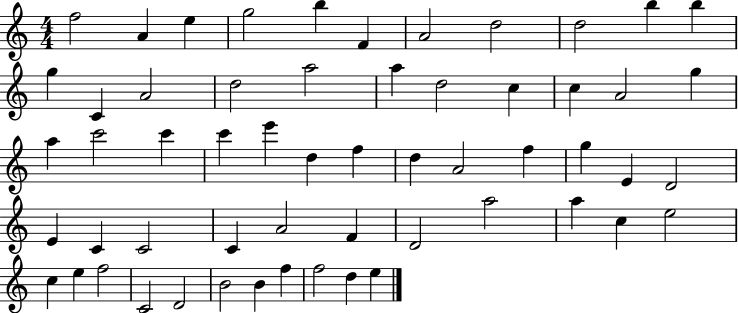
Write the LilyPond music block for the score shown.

{
  \clef treble
  \numericTimeSignature
  \time 4/4
  \key c \major
  f''2 a'4 e''4 | g''2 b''4 f'4 | a'2 d''2 | d''2 b''4 b''4 | \break g''4 c'4 a'2 | d''2 a''2 | a''4 d''2 c''4 | c''4 a'2 g''4 | \break a''4 c'''2 c'''4 | c'''4 e'''4 d''4 f''4 | d''4 a'2 f''4 | g''4 e'4 d'2 | \break e'4 c'4 c'2 | c'4 a'2 f'4 | d'2 a''2 | a''4 c''4 e''2 | \break c''4 e''4 f''2 | c'2 d'2 | b'2 b'4 f''4 | f''2 d''4 e''4 | \break \bar "|."
}